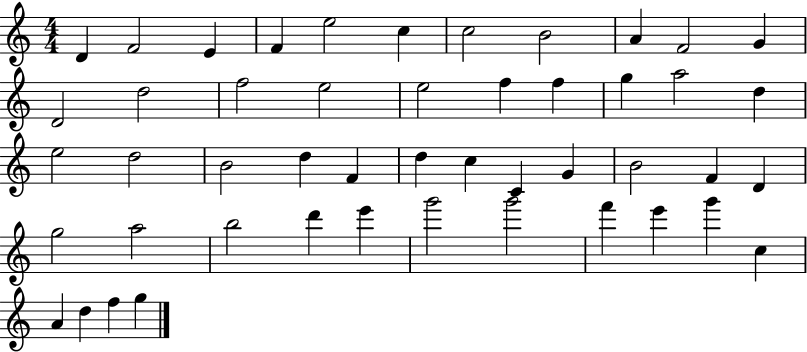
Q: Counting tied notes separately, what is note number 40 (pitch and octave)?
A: G6